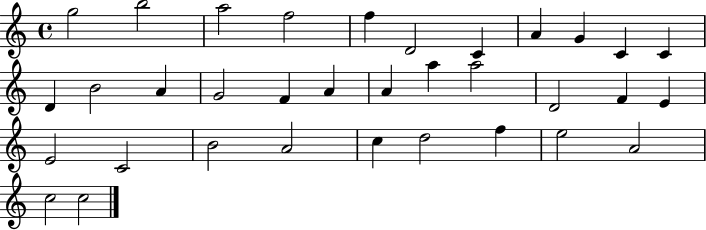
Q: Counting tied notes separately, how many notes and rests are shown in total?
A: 34